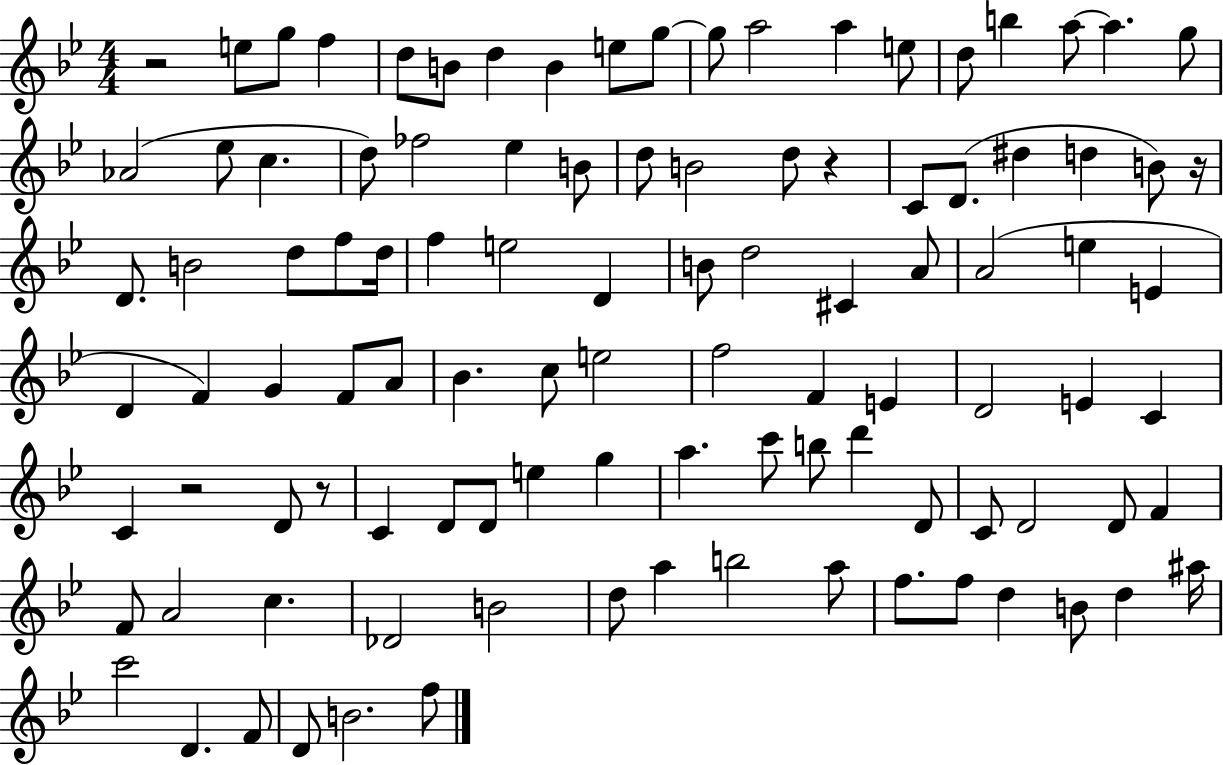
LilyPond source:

{
  \clef treble
  \numericTimeSignature
  \time 4/4
  \key bes \major
  r2 e''8 g''8 f''4 | d''8 b'8 d''4 b'4 e''8 g''8~ | g''8 a''2 a''4 e''8 | d''8 b''4 a''8~ a''4. g''8 | \break aes'2( ees''8 c''4. | d''8) fes''2 ees''4 b'8 | d''8 b'2 d''8 r4 | c'8 d'8.( dis''4 d''4 b'8) r16 | \break d'8. b'2 d''8 f''8 d''16 | f''4 e''2 d'4 | b'8 d''2 cis'4 a'8 | a'2( e''4 e'4 | \break d'4 f'4) g'4 f'8 a'8 | bes'4. c''8 e''2 | f''2 f'4 e'4 | d'2 e'4 c'4 | \break c'4 r2 d'8 r8 | c'4 d'8 d'8 e''4 g''4 | a''4. c'''8 b''8 d'''4 d'8 | c'8 d'2 d'8 f'4 | \break f'8 a'2 c''4. | des'2 b'2 | d''8 a''4 b''2 a''8 | f''8. f''8 d''4 b'8 d''4 ais''16 | \break c'''2 d'4. f'8 | d'8 b'2. f''8 | \bar "|."
}